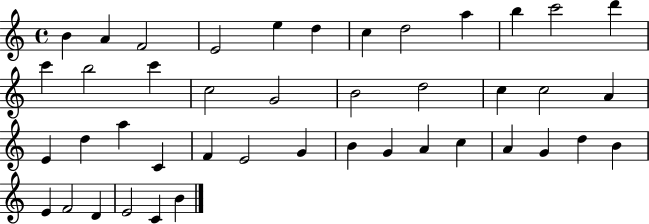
B4/q A4/q F4/h E4/h E5/q D5/q C5/q D5/h A5/q B5/q C6/h D6/q C6/q B5/h C6/q C5/h G4/h B4/h D5/h C5/q C5/h A4/q E4/q D5/q A5/q C4/q F4/q E4/h G4/q B4/q G4/q A4/q C5/q A4/q G4/q D5/q B4/q E4/q F4/h D4/q E4/h C4/q B4/q